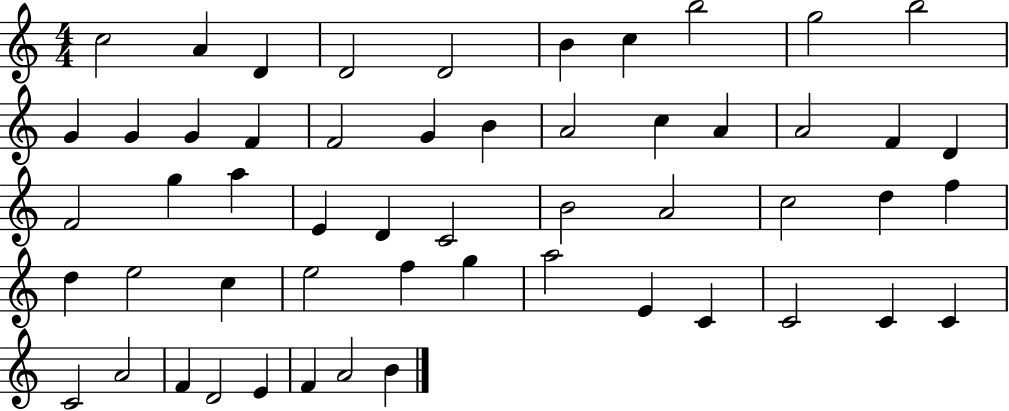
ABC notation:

X:1
T:
M:4/4
L:1/8
K:C
c4 A2 D2 | D4 D4 | B2 c2 b4 | g4 b4 |
G2 G2 G2 F2 | F4 G2 B2 | A4 c2 A2 | A4 F2 D2 |
F4 g2 a2 | E2 D2 C4 | B4 A4 | c4 d2 f2 |
d2 e4 c2 | e4 f2 g2 | a4 E2 C2 | C4 C2 C2 |
C4 A4 | F2 D4 E2 | F2 A4 B2 |]